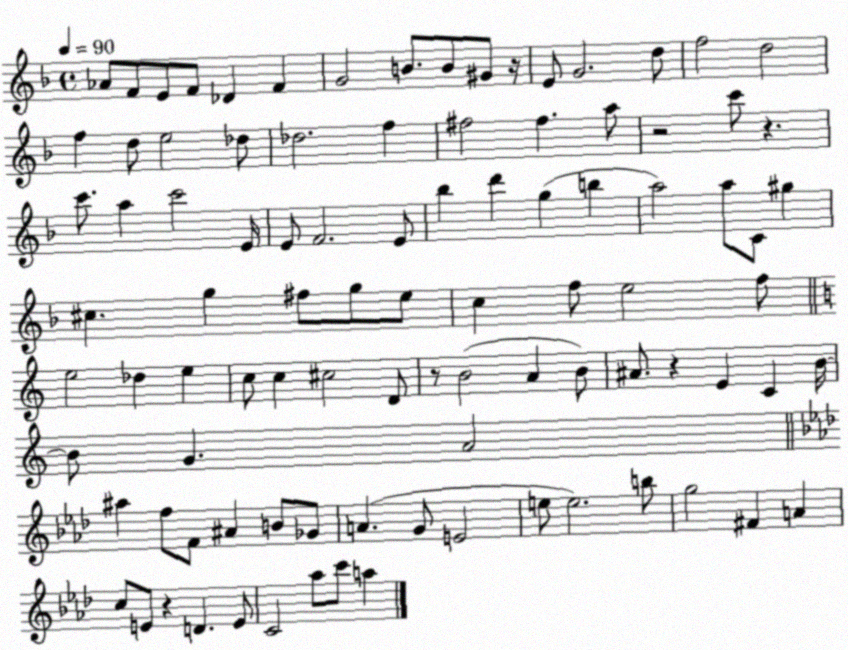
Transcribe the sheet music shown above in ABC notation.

X:1
T:
M:C
L:1/8
Q:1/4=90
K:F
_A F E F _D2 F2 | G4 =B3/2 =B ^G z/2 | E G6 d | f4 d4 |
f2 d e4 _d | _d6 f2 | ^f4 ^f3 a | z4 c' z3 |
c'3/2 a2 c'4 E/2 | E F6 E | b2 d'2 (g2 =b2 | a4) a C ^g2 |
^c3 g2 ^f g e | c2 f e4 f ||
K:C
e4 _d2 e2 | c c2 ^c4 D | z (B4 A2 B) | ^A3/2 z2 E2 C2 B/2- |
B G3 A4 ||
K:Fm
^a2 f F ^A2 =B _G | (=A3 G =E4 | =e =e6) =b | g4 ^F2 =A2 |
c =E z2 =D3 =E | C4 a c' =a2 |]